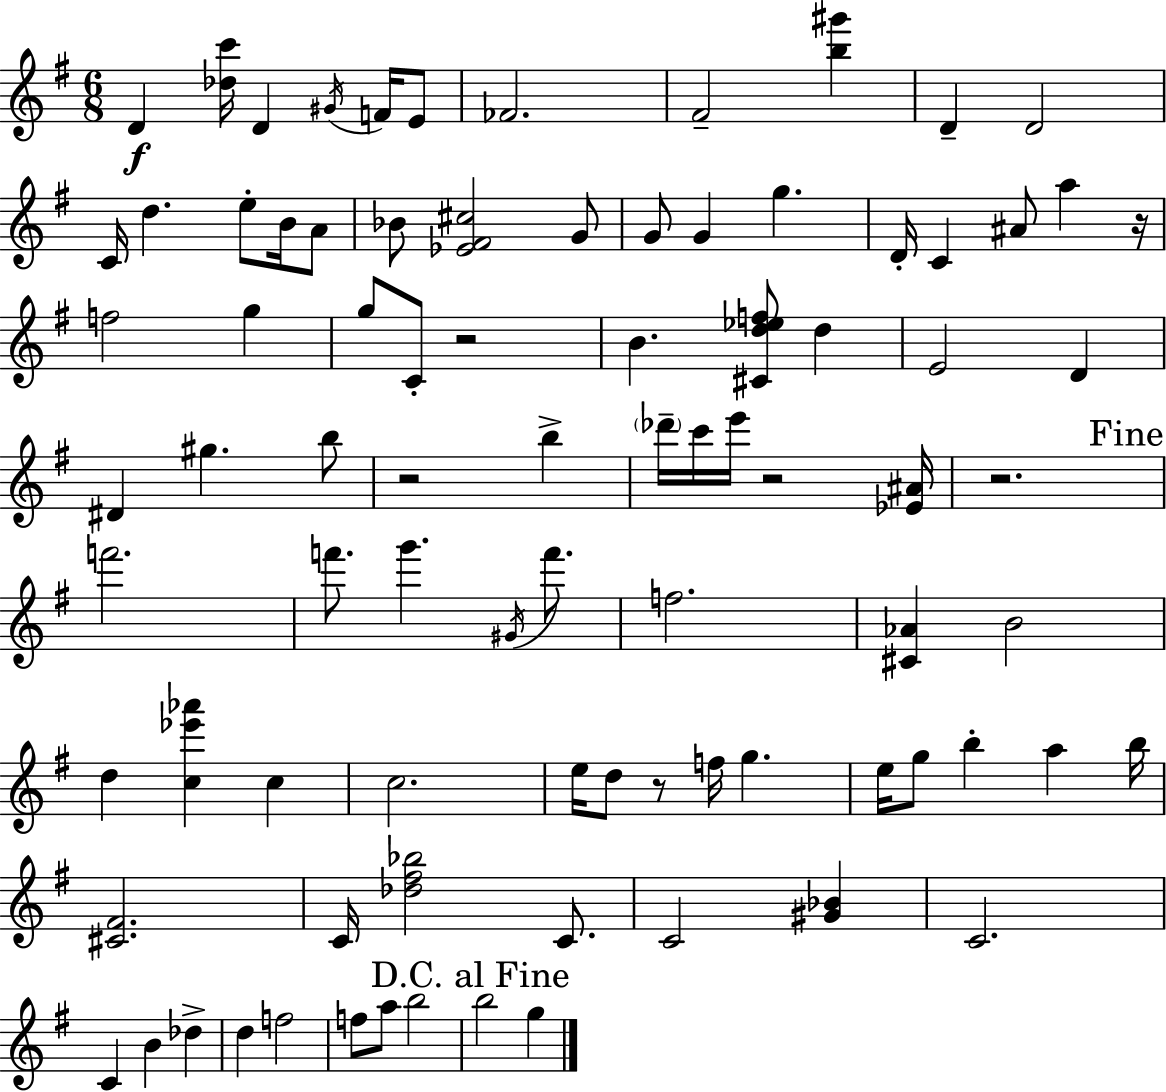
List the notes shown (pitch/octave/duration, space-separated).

D4/q [Db5,C6]/s D4/q {G#4/s} F4/s E4/e Fb4/h. F#4/h [B5,G#6]/q D4/q D4/h C4/s D5/q. E5/e B4/s A4/e Bb4/e [Eb4,F#4,C#5]/h G4/e G4/e G4/q G5/q. D4/s C4/q A#4/e A5/q R/s F5/h G5/q G5/e C4/e R/h B4/q. [C#4,D5,Eb5,F5]/e D5/q E4/h D4/q D#4/q G#5/q. B5/e R/h B5/q Db6/s C6/s E6/s R/h [Eb4,A#4]/s R/h. F6/h. F6/e. G6/q. {G#4/s} F6/e. F5/h. [C#4,Ab4]/q B4/h D5/q [C5,Eb6,Ab6]/q C5/q C5/h. E5/s D5/e R/e F5/s G5/q. E5/s G5/e B5/q A5/q B5/s [C#4,F#4]/h. C4/s [Db5,F#5,Bb5]/h C4/e. C4/h [G#4,Bb4]/q C4/h. C4/q B4/q Db5/q D5/q F5/h F5/e A5/e B5/h B5/h G5/q